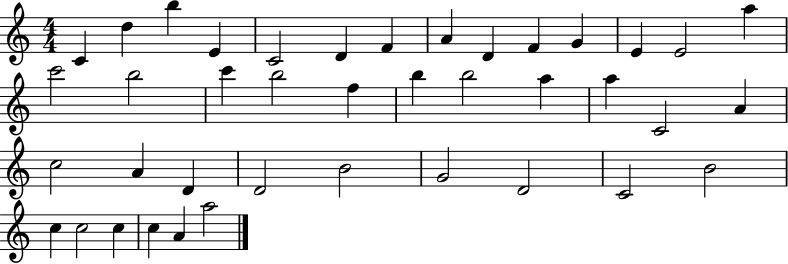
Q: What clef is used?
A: treble